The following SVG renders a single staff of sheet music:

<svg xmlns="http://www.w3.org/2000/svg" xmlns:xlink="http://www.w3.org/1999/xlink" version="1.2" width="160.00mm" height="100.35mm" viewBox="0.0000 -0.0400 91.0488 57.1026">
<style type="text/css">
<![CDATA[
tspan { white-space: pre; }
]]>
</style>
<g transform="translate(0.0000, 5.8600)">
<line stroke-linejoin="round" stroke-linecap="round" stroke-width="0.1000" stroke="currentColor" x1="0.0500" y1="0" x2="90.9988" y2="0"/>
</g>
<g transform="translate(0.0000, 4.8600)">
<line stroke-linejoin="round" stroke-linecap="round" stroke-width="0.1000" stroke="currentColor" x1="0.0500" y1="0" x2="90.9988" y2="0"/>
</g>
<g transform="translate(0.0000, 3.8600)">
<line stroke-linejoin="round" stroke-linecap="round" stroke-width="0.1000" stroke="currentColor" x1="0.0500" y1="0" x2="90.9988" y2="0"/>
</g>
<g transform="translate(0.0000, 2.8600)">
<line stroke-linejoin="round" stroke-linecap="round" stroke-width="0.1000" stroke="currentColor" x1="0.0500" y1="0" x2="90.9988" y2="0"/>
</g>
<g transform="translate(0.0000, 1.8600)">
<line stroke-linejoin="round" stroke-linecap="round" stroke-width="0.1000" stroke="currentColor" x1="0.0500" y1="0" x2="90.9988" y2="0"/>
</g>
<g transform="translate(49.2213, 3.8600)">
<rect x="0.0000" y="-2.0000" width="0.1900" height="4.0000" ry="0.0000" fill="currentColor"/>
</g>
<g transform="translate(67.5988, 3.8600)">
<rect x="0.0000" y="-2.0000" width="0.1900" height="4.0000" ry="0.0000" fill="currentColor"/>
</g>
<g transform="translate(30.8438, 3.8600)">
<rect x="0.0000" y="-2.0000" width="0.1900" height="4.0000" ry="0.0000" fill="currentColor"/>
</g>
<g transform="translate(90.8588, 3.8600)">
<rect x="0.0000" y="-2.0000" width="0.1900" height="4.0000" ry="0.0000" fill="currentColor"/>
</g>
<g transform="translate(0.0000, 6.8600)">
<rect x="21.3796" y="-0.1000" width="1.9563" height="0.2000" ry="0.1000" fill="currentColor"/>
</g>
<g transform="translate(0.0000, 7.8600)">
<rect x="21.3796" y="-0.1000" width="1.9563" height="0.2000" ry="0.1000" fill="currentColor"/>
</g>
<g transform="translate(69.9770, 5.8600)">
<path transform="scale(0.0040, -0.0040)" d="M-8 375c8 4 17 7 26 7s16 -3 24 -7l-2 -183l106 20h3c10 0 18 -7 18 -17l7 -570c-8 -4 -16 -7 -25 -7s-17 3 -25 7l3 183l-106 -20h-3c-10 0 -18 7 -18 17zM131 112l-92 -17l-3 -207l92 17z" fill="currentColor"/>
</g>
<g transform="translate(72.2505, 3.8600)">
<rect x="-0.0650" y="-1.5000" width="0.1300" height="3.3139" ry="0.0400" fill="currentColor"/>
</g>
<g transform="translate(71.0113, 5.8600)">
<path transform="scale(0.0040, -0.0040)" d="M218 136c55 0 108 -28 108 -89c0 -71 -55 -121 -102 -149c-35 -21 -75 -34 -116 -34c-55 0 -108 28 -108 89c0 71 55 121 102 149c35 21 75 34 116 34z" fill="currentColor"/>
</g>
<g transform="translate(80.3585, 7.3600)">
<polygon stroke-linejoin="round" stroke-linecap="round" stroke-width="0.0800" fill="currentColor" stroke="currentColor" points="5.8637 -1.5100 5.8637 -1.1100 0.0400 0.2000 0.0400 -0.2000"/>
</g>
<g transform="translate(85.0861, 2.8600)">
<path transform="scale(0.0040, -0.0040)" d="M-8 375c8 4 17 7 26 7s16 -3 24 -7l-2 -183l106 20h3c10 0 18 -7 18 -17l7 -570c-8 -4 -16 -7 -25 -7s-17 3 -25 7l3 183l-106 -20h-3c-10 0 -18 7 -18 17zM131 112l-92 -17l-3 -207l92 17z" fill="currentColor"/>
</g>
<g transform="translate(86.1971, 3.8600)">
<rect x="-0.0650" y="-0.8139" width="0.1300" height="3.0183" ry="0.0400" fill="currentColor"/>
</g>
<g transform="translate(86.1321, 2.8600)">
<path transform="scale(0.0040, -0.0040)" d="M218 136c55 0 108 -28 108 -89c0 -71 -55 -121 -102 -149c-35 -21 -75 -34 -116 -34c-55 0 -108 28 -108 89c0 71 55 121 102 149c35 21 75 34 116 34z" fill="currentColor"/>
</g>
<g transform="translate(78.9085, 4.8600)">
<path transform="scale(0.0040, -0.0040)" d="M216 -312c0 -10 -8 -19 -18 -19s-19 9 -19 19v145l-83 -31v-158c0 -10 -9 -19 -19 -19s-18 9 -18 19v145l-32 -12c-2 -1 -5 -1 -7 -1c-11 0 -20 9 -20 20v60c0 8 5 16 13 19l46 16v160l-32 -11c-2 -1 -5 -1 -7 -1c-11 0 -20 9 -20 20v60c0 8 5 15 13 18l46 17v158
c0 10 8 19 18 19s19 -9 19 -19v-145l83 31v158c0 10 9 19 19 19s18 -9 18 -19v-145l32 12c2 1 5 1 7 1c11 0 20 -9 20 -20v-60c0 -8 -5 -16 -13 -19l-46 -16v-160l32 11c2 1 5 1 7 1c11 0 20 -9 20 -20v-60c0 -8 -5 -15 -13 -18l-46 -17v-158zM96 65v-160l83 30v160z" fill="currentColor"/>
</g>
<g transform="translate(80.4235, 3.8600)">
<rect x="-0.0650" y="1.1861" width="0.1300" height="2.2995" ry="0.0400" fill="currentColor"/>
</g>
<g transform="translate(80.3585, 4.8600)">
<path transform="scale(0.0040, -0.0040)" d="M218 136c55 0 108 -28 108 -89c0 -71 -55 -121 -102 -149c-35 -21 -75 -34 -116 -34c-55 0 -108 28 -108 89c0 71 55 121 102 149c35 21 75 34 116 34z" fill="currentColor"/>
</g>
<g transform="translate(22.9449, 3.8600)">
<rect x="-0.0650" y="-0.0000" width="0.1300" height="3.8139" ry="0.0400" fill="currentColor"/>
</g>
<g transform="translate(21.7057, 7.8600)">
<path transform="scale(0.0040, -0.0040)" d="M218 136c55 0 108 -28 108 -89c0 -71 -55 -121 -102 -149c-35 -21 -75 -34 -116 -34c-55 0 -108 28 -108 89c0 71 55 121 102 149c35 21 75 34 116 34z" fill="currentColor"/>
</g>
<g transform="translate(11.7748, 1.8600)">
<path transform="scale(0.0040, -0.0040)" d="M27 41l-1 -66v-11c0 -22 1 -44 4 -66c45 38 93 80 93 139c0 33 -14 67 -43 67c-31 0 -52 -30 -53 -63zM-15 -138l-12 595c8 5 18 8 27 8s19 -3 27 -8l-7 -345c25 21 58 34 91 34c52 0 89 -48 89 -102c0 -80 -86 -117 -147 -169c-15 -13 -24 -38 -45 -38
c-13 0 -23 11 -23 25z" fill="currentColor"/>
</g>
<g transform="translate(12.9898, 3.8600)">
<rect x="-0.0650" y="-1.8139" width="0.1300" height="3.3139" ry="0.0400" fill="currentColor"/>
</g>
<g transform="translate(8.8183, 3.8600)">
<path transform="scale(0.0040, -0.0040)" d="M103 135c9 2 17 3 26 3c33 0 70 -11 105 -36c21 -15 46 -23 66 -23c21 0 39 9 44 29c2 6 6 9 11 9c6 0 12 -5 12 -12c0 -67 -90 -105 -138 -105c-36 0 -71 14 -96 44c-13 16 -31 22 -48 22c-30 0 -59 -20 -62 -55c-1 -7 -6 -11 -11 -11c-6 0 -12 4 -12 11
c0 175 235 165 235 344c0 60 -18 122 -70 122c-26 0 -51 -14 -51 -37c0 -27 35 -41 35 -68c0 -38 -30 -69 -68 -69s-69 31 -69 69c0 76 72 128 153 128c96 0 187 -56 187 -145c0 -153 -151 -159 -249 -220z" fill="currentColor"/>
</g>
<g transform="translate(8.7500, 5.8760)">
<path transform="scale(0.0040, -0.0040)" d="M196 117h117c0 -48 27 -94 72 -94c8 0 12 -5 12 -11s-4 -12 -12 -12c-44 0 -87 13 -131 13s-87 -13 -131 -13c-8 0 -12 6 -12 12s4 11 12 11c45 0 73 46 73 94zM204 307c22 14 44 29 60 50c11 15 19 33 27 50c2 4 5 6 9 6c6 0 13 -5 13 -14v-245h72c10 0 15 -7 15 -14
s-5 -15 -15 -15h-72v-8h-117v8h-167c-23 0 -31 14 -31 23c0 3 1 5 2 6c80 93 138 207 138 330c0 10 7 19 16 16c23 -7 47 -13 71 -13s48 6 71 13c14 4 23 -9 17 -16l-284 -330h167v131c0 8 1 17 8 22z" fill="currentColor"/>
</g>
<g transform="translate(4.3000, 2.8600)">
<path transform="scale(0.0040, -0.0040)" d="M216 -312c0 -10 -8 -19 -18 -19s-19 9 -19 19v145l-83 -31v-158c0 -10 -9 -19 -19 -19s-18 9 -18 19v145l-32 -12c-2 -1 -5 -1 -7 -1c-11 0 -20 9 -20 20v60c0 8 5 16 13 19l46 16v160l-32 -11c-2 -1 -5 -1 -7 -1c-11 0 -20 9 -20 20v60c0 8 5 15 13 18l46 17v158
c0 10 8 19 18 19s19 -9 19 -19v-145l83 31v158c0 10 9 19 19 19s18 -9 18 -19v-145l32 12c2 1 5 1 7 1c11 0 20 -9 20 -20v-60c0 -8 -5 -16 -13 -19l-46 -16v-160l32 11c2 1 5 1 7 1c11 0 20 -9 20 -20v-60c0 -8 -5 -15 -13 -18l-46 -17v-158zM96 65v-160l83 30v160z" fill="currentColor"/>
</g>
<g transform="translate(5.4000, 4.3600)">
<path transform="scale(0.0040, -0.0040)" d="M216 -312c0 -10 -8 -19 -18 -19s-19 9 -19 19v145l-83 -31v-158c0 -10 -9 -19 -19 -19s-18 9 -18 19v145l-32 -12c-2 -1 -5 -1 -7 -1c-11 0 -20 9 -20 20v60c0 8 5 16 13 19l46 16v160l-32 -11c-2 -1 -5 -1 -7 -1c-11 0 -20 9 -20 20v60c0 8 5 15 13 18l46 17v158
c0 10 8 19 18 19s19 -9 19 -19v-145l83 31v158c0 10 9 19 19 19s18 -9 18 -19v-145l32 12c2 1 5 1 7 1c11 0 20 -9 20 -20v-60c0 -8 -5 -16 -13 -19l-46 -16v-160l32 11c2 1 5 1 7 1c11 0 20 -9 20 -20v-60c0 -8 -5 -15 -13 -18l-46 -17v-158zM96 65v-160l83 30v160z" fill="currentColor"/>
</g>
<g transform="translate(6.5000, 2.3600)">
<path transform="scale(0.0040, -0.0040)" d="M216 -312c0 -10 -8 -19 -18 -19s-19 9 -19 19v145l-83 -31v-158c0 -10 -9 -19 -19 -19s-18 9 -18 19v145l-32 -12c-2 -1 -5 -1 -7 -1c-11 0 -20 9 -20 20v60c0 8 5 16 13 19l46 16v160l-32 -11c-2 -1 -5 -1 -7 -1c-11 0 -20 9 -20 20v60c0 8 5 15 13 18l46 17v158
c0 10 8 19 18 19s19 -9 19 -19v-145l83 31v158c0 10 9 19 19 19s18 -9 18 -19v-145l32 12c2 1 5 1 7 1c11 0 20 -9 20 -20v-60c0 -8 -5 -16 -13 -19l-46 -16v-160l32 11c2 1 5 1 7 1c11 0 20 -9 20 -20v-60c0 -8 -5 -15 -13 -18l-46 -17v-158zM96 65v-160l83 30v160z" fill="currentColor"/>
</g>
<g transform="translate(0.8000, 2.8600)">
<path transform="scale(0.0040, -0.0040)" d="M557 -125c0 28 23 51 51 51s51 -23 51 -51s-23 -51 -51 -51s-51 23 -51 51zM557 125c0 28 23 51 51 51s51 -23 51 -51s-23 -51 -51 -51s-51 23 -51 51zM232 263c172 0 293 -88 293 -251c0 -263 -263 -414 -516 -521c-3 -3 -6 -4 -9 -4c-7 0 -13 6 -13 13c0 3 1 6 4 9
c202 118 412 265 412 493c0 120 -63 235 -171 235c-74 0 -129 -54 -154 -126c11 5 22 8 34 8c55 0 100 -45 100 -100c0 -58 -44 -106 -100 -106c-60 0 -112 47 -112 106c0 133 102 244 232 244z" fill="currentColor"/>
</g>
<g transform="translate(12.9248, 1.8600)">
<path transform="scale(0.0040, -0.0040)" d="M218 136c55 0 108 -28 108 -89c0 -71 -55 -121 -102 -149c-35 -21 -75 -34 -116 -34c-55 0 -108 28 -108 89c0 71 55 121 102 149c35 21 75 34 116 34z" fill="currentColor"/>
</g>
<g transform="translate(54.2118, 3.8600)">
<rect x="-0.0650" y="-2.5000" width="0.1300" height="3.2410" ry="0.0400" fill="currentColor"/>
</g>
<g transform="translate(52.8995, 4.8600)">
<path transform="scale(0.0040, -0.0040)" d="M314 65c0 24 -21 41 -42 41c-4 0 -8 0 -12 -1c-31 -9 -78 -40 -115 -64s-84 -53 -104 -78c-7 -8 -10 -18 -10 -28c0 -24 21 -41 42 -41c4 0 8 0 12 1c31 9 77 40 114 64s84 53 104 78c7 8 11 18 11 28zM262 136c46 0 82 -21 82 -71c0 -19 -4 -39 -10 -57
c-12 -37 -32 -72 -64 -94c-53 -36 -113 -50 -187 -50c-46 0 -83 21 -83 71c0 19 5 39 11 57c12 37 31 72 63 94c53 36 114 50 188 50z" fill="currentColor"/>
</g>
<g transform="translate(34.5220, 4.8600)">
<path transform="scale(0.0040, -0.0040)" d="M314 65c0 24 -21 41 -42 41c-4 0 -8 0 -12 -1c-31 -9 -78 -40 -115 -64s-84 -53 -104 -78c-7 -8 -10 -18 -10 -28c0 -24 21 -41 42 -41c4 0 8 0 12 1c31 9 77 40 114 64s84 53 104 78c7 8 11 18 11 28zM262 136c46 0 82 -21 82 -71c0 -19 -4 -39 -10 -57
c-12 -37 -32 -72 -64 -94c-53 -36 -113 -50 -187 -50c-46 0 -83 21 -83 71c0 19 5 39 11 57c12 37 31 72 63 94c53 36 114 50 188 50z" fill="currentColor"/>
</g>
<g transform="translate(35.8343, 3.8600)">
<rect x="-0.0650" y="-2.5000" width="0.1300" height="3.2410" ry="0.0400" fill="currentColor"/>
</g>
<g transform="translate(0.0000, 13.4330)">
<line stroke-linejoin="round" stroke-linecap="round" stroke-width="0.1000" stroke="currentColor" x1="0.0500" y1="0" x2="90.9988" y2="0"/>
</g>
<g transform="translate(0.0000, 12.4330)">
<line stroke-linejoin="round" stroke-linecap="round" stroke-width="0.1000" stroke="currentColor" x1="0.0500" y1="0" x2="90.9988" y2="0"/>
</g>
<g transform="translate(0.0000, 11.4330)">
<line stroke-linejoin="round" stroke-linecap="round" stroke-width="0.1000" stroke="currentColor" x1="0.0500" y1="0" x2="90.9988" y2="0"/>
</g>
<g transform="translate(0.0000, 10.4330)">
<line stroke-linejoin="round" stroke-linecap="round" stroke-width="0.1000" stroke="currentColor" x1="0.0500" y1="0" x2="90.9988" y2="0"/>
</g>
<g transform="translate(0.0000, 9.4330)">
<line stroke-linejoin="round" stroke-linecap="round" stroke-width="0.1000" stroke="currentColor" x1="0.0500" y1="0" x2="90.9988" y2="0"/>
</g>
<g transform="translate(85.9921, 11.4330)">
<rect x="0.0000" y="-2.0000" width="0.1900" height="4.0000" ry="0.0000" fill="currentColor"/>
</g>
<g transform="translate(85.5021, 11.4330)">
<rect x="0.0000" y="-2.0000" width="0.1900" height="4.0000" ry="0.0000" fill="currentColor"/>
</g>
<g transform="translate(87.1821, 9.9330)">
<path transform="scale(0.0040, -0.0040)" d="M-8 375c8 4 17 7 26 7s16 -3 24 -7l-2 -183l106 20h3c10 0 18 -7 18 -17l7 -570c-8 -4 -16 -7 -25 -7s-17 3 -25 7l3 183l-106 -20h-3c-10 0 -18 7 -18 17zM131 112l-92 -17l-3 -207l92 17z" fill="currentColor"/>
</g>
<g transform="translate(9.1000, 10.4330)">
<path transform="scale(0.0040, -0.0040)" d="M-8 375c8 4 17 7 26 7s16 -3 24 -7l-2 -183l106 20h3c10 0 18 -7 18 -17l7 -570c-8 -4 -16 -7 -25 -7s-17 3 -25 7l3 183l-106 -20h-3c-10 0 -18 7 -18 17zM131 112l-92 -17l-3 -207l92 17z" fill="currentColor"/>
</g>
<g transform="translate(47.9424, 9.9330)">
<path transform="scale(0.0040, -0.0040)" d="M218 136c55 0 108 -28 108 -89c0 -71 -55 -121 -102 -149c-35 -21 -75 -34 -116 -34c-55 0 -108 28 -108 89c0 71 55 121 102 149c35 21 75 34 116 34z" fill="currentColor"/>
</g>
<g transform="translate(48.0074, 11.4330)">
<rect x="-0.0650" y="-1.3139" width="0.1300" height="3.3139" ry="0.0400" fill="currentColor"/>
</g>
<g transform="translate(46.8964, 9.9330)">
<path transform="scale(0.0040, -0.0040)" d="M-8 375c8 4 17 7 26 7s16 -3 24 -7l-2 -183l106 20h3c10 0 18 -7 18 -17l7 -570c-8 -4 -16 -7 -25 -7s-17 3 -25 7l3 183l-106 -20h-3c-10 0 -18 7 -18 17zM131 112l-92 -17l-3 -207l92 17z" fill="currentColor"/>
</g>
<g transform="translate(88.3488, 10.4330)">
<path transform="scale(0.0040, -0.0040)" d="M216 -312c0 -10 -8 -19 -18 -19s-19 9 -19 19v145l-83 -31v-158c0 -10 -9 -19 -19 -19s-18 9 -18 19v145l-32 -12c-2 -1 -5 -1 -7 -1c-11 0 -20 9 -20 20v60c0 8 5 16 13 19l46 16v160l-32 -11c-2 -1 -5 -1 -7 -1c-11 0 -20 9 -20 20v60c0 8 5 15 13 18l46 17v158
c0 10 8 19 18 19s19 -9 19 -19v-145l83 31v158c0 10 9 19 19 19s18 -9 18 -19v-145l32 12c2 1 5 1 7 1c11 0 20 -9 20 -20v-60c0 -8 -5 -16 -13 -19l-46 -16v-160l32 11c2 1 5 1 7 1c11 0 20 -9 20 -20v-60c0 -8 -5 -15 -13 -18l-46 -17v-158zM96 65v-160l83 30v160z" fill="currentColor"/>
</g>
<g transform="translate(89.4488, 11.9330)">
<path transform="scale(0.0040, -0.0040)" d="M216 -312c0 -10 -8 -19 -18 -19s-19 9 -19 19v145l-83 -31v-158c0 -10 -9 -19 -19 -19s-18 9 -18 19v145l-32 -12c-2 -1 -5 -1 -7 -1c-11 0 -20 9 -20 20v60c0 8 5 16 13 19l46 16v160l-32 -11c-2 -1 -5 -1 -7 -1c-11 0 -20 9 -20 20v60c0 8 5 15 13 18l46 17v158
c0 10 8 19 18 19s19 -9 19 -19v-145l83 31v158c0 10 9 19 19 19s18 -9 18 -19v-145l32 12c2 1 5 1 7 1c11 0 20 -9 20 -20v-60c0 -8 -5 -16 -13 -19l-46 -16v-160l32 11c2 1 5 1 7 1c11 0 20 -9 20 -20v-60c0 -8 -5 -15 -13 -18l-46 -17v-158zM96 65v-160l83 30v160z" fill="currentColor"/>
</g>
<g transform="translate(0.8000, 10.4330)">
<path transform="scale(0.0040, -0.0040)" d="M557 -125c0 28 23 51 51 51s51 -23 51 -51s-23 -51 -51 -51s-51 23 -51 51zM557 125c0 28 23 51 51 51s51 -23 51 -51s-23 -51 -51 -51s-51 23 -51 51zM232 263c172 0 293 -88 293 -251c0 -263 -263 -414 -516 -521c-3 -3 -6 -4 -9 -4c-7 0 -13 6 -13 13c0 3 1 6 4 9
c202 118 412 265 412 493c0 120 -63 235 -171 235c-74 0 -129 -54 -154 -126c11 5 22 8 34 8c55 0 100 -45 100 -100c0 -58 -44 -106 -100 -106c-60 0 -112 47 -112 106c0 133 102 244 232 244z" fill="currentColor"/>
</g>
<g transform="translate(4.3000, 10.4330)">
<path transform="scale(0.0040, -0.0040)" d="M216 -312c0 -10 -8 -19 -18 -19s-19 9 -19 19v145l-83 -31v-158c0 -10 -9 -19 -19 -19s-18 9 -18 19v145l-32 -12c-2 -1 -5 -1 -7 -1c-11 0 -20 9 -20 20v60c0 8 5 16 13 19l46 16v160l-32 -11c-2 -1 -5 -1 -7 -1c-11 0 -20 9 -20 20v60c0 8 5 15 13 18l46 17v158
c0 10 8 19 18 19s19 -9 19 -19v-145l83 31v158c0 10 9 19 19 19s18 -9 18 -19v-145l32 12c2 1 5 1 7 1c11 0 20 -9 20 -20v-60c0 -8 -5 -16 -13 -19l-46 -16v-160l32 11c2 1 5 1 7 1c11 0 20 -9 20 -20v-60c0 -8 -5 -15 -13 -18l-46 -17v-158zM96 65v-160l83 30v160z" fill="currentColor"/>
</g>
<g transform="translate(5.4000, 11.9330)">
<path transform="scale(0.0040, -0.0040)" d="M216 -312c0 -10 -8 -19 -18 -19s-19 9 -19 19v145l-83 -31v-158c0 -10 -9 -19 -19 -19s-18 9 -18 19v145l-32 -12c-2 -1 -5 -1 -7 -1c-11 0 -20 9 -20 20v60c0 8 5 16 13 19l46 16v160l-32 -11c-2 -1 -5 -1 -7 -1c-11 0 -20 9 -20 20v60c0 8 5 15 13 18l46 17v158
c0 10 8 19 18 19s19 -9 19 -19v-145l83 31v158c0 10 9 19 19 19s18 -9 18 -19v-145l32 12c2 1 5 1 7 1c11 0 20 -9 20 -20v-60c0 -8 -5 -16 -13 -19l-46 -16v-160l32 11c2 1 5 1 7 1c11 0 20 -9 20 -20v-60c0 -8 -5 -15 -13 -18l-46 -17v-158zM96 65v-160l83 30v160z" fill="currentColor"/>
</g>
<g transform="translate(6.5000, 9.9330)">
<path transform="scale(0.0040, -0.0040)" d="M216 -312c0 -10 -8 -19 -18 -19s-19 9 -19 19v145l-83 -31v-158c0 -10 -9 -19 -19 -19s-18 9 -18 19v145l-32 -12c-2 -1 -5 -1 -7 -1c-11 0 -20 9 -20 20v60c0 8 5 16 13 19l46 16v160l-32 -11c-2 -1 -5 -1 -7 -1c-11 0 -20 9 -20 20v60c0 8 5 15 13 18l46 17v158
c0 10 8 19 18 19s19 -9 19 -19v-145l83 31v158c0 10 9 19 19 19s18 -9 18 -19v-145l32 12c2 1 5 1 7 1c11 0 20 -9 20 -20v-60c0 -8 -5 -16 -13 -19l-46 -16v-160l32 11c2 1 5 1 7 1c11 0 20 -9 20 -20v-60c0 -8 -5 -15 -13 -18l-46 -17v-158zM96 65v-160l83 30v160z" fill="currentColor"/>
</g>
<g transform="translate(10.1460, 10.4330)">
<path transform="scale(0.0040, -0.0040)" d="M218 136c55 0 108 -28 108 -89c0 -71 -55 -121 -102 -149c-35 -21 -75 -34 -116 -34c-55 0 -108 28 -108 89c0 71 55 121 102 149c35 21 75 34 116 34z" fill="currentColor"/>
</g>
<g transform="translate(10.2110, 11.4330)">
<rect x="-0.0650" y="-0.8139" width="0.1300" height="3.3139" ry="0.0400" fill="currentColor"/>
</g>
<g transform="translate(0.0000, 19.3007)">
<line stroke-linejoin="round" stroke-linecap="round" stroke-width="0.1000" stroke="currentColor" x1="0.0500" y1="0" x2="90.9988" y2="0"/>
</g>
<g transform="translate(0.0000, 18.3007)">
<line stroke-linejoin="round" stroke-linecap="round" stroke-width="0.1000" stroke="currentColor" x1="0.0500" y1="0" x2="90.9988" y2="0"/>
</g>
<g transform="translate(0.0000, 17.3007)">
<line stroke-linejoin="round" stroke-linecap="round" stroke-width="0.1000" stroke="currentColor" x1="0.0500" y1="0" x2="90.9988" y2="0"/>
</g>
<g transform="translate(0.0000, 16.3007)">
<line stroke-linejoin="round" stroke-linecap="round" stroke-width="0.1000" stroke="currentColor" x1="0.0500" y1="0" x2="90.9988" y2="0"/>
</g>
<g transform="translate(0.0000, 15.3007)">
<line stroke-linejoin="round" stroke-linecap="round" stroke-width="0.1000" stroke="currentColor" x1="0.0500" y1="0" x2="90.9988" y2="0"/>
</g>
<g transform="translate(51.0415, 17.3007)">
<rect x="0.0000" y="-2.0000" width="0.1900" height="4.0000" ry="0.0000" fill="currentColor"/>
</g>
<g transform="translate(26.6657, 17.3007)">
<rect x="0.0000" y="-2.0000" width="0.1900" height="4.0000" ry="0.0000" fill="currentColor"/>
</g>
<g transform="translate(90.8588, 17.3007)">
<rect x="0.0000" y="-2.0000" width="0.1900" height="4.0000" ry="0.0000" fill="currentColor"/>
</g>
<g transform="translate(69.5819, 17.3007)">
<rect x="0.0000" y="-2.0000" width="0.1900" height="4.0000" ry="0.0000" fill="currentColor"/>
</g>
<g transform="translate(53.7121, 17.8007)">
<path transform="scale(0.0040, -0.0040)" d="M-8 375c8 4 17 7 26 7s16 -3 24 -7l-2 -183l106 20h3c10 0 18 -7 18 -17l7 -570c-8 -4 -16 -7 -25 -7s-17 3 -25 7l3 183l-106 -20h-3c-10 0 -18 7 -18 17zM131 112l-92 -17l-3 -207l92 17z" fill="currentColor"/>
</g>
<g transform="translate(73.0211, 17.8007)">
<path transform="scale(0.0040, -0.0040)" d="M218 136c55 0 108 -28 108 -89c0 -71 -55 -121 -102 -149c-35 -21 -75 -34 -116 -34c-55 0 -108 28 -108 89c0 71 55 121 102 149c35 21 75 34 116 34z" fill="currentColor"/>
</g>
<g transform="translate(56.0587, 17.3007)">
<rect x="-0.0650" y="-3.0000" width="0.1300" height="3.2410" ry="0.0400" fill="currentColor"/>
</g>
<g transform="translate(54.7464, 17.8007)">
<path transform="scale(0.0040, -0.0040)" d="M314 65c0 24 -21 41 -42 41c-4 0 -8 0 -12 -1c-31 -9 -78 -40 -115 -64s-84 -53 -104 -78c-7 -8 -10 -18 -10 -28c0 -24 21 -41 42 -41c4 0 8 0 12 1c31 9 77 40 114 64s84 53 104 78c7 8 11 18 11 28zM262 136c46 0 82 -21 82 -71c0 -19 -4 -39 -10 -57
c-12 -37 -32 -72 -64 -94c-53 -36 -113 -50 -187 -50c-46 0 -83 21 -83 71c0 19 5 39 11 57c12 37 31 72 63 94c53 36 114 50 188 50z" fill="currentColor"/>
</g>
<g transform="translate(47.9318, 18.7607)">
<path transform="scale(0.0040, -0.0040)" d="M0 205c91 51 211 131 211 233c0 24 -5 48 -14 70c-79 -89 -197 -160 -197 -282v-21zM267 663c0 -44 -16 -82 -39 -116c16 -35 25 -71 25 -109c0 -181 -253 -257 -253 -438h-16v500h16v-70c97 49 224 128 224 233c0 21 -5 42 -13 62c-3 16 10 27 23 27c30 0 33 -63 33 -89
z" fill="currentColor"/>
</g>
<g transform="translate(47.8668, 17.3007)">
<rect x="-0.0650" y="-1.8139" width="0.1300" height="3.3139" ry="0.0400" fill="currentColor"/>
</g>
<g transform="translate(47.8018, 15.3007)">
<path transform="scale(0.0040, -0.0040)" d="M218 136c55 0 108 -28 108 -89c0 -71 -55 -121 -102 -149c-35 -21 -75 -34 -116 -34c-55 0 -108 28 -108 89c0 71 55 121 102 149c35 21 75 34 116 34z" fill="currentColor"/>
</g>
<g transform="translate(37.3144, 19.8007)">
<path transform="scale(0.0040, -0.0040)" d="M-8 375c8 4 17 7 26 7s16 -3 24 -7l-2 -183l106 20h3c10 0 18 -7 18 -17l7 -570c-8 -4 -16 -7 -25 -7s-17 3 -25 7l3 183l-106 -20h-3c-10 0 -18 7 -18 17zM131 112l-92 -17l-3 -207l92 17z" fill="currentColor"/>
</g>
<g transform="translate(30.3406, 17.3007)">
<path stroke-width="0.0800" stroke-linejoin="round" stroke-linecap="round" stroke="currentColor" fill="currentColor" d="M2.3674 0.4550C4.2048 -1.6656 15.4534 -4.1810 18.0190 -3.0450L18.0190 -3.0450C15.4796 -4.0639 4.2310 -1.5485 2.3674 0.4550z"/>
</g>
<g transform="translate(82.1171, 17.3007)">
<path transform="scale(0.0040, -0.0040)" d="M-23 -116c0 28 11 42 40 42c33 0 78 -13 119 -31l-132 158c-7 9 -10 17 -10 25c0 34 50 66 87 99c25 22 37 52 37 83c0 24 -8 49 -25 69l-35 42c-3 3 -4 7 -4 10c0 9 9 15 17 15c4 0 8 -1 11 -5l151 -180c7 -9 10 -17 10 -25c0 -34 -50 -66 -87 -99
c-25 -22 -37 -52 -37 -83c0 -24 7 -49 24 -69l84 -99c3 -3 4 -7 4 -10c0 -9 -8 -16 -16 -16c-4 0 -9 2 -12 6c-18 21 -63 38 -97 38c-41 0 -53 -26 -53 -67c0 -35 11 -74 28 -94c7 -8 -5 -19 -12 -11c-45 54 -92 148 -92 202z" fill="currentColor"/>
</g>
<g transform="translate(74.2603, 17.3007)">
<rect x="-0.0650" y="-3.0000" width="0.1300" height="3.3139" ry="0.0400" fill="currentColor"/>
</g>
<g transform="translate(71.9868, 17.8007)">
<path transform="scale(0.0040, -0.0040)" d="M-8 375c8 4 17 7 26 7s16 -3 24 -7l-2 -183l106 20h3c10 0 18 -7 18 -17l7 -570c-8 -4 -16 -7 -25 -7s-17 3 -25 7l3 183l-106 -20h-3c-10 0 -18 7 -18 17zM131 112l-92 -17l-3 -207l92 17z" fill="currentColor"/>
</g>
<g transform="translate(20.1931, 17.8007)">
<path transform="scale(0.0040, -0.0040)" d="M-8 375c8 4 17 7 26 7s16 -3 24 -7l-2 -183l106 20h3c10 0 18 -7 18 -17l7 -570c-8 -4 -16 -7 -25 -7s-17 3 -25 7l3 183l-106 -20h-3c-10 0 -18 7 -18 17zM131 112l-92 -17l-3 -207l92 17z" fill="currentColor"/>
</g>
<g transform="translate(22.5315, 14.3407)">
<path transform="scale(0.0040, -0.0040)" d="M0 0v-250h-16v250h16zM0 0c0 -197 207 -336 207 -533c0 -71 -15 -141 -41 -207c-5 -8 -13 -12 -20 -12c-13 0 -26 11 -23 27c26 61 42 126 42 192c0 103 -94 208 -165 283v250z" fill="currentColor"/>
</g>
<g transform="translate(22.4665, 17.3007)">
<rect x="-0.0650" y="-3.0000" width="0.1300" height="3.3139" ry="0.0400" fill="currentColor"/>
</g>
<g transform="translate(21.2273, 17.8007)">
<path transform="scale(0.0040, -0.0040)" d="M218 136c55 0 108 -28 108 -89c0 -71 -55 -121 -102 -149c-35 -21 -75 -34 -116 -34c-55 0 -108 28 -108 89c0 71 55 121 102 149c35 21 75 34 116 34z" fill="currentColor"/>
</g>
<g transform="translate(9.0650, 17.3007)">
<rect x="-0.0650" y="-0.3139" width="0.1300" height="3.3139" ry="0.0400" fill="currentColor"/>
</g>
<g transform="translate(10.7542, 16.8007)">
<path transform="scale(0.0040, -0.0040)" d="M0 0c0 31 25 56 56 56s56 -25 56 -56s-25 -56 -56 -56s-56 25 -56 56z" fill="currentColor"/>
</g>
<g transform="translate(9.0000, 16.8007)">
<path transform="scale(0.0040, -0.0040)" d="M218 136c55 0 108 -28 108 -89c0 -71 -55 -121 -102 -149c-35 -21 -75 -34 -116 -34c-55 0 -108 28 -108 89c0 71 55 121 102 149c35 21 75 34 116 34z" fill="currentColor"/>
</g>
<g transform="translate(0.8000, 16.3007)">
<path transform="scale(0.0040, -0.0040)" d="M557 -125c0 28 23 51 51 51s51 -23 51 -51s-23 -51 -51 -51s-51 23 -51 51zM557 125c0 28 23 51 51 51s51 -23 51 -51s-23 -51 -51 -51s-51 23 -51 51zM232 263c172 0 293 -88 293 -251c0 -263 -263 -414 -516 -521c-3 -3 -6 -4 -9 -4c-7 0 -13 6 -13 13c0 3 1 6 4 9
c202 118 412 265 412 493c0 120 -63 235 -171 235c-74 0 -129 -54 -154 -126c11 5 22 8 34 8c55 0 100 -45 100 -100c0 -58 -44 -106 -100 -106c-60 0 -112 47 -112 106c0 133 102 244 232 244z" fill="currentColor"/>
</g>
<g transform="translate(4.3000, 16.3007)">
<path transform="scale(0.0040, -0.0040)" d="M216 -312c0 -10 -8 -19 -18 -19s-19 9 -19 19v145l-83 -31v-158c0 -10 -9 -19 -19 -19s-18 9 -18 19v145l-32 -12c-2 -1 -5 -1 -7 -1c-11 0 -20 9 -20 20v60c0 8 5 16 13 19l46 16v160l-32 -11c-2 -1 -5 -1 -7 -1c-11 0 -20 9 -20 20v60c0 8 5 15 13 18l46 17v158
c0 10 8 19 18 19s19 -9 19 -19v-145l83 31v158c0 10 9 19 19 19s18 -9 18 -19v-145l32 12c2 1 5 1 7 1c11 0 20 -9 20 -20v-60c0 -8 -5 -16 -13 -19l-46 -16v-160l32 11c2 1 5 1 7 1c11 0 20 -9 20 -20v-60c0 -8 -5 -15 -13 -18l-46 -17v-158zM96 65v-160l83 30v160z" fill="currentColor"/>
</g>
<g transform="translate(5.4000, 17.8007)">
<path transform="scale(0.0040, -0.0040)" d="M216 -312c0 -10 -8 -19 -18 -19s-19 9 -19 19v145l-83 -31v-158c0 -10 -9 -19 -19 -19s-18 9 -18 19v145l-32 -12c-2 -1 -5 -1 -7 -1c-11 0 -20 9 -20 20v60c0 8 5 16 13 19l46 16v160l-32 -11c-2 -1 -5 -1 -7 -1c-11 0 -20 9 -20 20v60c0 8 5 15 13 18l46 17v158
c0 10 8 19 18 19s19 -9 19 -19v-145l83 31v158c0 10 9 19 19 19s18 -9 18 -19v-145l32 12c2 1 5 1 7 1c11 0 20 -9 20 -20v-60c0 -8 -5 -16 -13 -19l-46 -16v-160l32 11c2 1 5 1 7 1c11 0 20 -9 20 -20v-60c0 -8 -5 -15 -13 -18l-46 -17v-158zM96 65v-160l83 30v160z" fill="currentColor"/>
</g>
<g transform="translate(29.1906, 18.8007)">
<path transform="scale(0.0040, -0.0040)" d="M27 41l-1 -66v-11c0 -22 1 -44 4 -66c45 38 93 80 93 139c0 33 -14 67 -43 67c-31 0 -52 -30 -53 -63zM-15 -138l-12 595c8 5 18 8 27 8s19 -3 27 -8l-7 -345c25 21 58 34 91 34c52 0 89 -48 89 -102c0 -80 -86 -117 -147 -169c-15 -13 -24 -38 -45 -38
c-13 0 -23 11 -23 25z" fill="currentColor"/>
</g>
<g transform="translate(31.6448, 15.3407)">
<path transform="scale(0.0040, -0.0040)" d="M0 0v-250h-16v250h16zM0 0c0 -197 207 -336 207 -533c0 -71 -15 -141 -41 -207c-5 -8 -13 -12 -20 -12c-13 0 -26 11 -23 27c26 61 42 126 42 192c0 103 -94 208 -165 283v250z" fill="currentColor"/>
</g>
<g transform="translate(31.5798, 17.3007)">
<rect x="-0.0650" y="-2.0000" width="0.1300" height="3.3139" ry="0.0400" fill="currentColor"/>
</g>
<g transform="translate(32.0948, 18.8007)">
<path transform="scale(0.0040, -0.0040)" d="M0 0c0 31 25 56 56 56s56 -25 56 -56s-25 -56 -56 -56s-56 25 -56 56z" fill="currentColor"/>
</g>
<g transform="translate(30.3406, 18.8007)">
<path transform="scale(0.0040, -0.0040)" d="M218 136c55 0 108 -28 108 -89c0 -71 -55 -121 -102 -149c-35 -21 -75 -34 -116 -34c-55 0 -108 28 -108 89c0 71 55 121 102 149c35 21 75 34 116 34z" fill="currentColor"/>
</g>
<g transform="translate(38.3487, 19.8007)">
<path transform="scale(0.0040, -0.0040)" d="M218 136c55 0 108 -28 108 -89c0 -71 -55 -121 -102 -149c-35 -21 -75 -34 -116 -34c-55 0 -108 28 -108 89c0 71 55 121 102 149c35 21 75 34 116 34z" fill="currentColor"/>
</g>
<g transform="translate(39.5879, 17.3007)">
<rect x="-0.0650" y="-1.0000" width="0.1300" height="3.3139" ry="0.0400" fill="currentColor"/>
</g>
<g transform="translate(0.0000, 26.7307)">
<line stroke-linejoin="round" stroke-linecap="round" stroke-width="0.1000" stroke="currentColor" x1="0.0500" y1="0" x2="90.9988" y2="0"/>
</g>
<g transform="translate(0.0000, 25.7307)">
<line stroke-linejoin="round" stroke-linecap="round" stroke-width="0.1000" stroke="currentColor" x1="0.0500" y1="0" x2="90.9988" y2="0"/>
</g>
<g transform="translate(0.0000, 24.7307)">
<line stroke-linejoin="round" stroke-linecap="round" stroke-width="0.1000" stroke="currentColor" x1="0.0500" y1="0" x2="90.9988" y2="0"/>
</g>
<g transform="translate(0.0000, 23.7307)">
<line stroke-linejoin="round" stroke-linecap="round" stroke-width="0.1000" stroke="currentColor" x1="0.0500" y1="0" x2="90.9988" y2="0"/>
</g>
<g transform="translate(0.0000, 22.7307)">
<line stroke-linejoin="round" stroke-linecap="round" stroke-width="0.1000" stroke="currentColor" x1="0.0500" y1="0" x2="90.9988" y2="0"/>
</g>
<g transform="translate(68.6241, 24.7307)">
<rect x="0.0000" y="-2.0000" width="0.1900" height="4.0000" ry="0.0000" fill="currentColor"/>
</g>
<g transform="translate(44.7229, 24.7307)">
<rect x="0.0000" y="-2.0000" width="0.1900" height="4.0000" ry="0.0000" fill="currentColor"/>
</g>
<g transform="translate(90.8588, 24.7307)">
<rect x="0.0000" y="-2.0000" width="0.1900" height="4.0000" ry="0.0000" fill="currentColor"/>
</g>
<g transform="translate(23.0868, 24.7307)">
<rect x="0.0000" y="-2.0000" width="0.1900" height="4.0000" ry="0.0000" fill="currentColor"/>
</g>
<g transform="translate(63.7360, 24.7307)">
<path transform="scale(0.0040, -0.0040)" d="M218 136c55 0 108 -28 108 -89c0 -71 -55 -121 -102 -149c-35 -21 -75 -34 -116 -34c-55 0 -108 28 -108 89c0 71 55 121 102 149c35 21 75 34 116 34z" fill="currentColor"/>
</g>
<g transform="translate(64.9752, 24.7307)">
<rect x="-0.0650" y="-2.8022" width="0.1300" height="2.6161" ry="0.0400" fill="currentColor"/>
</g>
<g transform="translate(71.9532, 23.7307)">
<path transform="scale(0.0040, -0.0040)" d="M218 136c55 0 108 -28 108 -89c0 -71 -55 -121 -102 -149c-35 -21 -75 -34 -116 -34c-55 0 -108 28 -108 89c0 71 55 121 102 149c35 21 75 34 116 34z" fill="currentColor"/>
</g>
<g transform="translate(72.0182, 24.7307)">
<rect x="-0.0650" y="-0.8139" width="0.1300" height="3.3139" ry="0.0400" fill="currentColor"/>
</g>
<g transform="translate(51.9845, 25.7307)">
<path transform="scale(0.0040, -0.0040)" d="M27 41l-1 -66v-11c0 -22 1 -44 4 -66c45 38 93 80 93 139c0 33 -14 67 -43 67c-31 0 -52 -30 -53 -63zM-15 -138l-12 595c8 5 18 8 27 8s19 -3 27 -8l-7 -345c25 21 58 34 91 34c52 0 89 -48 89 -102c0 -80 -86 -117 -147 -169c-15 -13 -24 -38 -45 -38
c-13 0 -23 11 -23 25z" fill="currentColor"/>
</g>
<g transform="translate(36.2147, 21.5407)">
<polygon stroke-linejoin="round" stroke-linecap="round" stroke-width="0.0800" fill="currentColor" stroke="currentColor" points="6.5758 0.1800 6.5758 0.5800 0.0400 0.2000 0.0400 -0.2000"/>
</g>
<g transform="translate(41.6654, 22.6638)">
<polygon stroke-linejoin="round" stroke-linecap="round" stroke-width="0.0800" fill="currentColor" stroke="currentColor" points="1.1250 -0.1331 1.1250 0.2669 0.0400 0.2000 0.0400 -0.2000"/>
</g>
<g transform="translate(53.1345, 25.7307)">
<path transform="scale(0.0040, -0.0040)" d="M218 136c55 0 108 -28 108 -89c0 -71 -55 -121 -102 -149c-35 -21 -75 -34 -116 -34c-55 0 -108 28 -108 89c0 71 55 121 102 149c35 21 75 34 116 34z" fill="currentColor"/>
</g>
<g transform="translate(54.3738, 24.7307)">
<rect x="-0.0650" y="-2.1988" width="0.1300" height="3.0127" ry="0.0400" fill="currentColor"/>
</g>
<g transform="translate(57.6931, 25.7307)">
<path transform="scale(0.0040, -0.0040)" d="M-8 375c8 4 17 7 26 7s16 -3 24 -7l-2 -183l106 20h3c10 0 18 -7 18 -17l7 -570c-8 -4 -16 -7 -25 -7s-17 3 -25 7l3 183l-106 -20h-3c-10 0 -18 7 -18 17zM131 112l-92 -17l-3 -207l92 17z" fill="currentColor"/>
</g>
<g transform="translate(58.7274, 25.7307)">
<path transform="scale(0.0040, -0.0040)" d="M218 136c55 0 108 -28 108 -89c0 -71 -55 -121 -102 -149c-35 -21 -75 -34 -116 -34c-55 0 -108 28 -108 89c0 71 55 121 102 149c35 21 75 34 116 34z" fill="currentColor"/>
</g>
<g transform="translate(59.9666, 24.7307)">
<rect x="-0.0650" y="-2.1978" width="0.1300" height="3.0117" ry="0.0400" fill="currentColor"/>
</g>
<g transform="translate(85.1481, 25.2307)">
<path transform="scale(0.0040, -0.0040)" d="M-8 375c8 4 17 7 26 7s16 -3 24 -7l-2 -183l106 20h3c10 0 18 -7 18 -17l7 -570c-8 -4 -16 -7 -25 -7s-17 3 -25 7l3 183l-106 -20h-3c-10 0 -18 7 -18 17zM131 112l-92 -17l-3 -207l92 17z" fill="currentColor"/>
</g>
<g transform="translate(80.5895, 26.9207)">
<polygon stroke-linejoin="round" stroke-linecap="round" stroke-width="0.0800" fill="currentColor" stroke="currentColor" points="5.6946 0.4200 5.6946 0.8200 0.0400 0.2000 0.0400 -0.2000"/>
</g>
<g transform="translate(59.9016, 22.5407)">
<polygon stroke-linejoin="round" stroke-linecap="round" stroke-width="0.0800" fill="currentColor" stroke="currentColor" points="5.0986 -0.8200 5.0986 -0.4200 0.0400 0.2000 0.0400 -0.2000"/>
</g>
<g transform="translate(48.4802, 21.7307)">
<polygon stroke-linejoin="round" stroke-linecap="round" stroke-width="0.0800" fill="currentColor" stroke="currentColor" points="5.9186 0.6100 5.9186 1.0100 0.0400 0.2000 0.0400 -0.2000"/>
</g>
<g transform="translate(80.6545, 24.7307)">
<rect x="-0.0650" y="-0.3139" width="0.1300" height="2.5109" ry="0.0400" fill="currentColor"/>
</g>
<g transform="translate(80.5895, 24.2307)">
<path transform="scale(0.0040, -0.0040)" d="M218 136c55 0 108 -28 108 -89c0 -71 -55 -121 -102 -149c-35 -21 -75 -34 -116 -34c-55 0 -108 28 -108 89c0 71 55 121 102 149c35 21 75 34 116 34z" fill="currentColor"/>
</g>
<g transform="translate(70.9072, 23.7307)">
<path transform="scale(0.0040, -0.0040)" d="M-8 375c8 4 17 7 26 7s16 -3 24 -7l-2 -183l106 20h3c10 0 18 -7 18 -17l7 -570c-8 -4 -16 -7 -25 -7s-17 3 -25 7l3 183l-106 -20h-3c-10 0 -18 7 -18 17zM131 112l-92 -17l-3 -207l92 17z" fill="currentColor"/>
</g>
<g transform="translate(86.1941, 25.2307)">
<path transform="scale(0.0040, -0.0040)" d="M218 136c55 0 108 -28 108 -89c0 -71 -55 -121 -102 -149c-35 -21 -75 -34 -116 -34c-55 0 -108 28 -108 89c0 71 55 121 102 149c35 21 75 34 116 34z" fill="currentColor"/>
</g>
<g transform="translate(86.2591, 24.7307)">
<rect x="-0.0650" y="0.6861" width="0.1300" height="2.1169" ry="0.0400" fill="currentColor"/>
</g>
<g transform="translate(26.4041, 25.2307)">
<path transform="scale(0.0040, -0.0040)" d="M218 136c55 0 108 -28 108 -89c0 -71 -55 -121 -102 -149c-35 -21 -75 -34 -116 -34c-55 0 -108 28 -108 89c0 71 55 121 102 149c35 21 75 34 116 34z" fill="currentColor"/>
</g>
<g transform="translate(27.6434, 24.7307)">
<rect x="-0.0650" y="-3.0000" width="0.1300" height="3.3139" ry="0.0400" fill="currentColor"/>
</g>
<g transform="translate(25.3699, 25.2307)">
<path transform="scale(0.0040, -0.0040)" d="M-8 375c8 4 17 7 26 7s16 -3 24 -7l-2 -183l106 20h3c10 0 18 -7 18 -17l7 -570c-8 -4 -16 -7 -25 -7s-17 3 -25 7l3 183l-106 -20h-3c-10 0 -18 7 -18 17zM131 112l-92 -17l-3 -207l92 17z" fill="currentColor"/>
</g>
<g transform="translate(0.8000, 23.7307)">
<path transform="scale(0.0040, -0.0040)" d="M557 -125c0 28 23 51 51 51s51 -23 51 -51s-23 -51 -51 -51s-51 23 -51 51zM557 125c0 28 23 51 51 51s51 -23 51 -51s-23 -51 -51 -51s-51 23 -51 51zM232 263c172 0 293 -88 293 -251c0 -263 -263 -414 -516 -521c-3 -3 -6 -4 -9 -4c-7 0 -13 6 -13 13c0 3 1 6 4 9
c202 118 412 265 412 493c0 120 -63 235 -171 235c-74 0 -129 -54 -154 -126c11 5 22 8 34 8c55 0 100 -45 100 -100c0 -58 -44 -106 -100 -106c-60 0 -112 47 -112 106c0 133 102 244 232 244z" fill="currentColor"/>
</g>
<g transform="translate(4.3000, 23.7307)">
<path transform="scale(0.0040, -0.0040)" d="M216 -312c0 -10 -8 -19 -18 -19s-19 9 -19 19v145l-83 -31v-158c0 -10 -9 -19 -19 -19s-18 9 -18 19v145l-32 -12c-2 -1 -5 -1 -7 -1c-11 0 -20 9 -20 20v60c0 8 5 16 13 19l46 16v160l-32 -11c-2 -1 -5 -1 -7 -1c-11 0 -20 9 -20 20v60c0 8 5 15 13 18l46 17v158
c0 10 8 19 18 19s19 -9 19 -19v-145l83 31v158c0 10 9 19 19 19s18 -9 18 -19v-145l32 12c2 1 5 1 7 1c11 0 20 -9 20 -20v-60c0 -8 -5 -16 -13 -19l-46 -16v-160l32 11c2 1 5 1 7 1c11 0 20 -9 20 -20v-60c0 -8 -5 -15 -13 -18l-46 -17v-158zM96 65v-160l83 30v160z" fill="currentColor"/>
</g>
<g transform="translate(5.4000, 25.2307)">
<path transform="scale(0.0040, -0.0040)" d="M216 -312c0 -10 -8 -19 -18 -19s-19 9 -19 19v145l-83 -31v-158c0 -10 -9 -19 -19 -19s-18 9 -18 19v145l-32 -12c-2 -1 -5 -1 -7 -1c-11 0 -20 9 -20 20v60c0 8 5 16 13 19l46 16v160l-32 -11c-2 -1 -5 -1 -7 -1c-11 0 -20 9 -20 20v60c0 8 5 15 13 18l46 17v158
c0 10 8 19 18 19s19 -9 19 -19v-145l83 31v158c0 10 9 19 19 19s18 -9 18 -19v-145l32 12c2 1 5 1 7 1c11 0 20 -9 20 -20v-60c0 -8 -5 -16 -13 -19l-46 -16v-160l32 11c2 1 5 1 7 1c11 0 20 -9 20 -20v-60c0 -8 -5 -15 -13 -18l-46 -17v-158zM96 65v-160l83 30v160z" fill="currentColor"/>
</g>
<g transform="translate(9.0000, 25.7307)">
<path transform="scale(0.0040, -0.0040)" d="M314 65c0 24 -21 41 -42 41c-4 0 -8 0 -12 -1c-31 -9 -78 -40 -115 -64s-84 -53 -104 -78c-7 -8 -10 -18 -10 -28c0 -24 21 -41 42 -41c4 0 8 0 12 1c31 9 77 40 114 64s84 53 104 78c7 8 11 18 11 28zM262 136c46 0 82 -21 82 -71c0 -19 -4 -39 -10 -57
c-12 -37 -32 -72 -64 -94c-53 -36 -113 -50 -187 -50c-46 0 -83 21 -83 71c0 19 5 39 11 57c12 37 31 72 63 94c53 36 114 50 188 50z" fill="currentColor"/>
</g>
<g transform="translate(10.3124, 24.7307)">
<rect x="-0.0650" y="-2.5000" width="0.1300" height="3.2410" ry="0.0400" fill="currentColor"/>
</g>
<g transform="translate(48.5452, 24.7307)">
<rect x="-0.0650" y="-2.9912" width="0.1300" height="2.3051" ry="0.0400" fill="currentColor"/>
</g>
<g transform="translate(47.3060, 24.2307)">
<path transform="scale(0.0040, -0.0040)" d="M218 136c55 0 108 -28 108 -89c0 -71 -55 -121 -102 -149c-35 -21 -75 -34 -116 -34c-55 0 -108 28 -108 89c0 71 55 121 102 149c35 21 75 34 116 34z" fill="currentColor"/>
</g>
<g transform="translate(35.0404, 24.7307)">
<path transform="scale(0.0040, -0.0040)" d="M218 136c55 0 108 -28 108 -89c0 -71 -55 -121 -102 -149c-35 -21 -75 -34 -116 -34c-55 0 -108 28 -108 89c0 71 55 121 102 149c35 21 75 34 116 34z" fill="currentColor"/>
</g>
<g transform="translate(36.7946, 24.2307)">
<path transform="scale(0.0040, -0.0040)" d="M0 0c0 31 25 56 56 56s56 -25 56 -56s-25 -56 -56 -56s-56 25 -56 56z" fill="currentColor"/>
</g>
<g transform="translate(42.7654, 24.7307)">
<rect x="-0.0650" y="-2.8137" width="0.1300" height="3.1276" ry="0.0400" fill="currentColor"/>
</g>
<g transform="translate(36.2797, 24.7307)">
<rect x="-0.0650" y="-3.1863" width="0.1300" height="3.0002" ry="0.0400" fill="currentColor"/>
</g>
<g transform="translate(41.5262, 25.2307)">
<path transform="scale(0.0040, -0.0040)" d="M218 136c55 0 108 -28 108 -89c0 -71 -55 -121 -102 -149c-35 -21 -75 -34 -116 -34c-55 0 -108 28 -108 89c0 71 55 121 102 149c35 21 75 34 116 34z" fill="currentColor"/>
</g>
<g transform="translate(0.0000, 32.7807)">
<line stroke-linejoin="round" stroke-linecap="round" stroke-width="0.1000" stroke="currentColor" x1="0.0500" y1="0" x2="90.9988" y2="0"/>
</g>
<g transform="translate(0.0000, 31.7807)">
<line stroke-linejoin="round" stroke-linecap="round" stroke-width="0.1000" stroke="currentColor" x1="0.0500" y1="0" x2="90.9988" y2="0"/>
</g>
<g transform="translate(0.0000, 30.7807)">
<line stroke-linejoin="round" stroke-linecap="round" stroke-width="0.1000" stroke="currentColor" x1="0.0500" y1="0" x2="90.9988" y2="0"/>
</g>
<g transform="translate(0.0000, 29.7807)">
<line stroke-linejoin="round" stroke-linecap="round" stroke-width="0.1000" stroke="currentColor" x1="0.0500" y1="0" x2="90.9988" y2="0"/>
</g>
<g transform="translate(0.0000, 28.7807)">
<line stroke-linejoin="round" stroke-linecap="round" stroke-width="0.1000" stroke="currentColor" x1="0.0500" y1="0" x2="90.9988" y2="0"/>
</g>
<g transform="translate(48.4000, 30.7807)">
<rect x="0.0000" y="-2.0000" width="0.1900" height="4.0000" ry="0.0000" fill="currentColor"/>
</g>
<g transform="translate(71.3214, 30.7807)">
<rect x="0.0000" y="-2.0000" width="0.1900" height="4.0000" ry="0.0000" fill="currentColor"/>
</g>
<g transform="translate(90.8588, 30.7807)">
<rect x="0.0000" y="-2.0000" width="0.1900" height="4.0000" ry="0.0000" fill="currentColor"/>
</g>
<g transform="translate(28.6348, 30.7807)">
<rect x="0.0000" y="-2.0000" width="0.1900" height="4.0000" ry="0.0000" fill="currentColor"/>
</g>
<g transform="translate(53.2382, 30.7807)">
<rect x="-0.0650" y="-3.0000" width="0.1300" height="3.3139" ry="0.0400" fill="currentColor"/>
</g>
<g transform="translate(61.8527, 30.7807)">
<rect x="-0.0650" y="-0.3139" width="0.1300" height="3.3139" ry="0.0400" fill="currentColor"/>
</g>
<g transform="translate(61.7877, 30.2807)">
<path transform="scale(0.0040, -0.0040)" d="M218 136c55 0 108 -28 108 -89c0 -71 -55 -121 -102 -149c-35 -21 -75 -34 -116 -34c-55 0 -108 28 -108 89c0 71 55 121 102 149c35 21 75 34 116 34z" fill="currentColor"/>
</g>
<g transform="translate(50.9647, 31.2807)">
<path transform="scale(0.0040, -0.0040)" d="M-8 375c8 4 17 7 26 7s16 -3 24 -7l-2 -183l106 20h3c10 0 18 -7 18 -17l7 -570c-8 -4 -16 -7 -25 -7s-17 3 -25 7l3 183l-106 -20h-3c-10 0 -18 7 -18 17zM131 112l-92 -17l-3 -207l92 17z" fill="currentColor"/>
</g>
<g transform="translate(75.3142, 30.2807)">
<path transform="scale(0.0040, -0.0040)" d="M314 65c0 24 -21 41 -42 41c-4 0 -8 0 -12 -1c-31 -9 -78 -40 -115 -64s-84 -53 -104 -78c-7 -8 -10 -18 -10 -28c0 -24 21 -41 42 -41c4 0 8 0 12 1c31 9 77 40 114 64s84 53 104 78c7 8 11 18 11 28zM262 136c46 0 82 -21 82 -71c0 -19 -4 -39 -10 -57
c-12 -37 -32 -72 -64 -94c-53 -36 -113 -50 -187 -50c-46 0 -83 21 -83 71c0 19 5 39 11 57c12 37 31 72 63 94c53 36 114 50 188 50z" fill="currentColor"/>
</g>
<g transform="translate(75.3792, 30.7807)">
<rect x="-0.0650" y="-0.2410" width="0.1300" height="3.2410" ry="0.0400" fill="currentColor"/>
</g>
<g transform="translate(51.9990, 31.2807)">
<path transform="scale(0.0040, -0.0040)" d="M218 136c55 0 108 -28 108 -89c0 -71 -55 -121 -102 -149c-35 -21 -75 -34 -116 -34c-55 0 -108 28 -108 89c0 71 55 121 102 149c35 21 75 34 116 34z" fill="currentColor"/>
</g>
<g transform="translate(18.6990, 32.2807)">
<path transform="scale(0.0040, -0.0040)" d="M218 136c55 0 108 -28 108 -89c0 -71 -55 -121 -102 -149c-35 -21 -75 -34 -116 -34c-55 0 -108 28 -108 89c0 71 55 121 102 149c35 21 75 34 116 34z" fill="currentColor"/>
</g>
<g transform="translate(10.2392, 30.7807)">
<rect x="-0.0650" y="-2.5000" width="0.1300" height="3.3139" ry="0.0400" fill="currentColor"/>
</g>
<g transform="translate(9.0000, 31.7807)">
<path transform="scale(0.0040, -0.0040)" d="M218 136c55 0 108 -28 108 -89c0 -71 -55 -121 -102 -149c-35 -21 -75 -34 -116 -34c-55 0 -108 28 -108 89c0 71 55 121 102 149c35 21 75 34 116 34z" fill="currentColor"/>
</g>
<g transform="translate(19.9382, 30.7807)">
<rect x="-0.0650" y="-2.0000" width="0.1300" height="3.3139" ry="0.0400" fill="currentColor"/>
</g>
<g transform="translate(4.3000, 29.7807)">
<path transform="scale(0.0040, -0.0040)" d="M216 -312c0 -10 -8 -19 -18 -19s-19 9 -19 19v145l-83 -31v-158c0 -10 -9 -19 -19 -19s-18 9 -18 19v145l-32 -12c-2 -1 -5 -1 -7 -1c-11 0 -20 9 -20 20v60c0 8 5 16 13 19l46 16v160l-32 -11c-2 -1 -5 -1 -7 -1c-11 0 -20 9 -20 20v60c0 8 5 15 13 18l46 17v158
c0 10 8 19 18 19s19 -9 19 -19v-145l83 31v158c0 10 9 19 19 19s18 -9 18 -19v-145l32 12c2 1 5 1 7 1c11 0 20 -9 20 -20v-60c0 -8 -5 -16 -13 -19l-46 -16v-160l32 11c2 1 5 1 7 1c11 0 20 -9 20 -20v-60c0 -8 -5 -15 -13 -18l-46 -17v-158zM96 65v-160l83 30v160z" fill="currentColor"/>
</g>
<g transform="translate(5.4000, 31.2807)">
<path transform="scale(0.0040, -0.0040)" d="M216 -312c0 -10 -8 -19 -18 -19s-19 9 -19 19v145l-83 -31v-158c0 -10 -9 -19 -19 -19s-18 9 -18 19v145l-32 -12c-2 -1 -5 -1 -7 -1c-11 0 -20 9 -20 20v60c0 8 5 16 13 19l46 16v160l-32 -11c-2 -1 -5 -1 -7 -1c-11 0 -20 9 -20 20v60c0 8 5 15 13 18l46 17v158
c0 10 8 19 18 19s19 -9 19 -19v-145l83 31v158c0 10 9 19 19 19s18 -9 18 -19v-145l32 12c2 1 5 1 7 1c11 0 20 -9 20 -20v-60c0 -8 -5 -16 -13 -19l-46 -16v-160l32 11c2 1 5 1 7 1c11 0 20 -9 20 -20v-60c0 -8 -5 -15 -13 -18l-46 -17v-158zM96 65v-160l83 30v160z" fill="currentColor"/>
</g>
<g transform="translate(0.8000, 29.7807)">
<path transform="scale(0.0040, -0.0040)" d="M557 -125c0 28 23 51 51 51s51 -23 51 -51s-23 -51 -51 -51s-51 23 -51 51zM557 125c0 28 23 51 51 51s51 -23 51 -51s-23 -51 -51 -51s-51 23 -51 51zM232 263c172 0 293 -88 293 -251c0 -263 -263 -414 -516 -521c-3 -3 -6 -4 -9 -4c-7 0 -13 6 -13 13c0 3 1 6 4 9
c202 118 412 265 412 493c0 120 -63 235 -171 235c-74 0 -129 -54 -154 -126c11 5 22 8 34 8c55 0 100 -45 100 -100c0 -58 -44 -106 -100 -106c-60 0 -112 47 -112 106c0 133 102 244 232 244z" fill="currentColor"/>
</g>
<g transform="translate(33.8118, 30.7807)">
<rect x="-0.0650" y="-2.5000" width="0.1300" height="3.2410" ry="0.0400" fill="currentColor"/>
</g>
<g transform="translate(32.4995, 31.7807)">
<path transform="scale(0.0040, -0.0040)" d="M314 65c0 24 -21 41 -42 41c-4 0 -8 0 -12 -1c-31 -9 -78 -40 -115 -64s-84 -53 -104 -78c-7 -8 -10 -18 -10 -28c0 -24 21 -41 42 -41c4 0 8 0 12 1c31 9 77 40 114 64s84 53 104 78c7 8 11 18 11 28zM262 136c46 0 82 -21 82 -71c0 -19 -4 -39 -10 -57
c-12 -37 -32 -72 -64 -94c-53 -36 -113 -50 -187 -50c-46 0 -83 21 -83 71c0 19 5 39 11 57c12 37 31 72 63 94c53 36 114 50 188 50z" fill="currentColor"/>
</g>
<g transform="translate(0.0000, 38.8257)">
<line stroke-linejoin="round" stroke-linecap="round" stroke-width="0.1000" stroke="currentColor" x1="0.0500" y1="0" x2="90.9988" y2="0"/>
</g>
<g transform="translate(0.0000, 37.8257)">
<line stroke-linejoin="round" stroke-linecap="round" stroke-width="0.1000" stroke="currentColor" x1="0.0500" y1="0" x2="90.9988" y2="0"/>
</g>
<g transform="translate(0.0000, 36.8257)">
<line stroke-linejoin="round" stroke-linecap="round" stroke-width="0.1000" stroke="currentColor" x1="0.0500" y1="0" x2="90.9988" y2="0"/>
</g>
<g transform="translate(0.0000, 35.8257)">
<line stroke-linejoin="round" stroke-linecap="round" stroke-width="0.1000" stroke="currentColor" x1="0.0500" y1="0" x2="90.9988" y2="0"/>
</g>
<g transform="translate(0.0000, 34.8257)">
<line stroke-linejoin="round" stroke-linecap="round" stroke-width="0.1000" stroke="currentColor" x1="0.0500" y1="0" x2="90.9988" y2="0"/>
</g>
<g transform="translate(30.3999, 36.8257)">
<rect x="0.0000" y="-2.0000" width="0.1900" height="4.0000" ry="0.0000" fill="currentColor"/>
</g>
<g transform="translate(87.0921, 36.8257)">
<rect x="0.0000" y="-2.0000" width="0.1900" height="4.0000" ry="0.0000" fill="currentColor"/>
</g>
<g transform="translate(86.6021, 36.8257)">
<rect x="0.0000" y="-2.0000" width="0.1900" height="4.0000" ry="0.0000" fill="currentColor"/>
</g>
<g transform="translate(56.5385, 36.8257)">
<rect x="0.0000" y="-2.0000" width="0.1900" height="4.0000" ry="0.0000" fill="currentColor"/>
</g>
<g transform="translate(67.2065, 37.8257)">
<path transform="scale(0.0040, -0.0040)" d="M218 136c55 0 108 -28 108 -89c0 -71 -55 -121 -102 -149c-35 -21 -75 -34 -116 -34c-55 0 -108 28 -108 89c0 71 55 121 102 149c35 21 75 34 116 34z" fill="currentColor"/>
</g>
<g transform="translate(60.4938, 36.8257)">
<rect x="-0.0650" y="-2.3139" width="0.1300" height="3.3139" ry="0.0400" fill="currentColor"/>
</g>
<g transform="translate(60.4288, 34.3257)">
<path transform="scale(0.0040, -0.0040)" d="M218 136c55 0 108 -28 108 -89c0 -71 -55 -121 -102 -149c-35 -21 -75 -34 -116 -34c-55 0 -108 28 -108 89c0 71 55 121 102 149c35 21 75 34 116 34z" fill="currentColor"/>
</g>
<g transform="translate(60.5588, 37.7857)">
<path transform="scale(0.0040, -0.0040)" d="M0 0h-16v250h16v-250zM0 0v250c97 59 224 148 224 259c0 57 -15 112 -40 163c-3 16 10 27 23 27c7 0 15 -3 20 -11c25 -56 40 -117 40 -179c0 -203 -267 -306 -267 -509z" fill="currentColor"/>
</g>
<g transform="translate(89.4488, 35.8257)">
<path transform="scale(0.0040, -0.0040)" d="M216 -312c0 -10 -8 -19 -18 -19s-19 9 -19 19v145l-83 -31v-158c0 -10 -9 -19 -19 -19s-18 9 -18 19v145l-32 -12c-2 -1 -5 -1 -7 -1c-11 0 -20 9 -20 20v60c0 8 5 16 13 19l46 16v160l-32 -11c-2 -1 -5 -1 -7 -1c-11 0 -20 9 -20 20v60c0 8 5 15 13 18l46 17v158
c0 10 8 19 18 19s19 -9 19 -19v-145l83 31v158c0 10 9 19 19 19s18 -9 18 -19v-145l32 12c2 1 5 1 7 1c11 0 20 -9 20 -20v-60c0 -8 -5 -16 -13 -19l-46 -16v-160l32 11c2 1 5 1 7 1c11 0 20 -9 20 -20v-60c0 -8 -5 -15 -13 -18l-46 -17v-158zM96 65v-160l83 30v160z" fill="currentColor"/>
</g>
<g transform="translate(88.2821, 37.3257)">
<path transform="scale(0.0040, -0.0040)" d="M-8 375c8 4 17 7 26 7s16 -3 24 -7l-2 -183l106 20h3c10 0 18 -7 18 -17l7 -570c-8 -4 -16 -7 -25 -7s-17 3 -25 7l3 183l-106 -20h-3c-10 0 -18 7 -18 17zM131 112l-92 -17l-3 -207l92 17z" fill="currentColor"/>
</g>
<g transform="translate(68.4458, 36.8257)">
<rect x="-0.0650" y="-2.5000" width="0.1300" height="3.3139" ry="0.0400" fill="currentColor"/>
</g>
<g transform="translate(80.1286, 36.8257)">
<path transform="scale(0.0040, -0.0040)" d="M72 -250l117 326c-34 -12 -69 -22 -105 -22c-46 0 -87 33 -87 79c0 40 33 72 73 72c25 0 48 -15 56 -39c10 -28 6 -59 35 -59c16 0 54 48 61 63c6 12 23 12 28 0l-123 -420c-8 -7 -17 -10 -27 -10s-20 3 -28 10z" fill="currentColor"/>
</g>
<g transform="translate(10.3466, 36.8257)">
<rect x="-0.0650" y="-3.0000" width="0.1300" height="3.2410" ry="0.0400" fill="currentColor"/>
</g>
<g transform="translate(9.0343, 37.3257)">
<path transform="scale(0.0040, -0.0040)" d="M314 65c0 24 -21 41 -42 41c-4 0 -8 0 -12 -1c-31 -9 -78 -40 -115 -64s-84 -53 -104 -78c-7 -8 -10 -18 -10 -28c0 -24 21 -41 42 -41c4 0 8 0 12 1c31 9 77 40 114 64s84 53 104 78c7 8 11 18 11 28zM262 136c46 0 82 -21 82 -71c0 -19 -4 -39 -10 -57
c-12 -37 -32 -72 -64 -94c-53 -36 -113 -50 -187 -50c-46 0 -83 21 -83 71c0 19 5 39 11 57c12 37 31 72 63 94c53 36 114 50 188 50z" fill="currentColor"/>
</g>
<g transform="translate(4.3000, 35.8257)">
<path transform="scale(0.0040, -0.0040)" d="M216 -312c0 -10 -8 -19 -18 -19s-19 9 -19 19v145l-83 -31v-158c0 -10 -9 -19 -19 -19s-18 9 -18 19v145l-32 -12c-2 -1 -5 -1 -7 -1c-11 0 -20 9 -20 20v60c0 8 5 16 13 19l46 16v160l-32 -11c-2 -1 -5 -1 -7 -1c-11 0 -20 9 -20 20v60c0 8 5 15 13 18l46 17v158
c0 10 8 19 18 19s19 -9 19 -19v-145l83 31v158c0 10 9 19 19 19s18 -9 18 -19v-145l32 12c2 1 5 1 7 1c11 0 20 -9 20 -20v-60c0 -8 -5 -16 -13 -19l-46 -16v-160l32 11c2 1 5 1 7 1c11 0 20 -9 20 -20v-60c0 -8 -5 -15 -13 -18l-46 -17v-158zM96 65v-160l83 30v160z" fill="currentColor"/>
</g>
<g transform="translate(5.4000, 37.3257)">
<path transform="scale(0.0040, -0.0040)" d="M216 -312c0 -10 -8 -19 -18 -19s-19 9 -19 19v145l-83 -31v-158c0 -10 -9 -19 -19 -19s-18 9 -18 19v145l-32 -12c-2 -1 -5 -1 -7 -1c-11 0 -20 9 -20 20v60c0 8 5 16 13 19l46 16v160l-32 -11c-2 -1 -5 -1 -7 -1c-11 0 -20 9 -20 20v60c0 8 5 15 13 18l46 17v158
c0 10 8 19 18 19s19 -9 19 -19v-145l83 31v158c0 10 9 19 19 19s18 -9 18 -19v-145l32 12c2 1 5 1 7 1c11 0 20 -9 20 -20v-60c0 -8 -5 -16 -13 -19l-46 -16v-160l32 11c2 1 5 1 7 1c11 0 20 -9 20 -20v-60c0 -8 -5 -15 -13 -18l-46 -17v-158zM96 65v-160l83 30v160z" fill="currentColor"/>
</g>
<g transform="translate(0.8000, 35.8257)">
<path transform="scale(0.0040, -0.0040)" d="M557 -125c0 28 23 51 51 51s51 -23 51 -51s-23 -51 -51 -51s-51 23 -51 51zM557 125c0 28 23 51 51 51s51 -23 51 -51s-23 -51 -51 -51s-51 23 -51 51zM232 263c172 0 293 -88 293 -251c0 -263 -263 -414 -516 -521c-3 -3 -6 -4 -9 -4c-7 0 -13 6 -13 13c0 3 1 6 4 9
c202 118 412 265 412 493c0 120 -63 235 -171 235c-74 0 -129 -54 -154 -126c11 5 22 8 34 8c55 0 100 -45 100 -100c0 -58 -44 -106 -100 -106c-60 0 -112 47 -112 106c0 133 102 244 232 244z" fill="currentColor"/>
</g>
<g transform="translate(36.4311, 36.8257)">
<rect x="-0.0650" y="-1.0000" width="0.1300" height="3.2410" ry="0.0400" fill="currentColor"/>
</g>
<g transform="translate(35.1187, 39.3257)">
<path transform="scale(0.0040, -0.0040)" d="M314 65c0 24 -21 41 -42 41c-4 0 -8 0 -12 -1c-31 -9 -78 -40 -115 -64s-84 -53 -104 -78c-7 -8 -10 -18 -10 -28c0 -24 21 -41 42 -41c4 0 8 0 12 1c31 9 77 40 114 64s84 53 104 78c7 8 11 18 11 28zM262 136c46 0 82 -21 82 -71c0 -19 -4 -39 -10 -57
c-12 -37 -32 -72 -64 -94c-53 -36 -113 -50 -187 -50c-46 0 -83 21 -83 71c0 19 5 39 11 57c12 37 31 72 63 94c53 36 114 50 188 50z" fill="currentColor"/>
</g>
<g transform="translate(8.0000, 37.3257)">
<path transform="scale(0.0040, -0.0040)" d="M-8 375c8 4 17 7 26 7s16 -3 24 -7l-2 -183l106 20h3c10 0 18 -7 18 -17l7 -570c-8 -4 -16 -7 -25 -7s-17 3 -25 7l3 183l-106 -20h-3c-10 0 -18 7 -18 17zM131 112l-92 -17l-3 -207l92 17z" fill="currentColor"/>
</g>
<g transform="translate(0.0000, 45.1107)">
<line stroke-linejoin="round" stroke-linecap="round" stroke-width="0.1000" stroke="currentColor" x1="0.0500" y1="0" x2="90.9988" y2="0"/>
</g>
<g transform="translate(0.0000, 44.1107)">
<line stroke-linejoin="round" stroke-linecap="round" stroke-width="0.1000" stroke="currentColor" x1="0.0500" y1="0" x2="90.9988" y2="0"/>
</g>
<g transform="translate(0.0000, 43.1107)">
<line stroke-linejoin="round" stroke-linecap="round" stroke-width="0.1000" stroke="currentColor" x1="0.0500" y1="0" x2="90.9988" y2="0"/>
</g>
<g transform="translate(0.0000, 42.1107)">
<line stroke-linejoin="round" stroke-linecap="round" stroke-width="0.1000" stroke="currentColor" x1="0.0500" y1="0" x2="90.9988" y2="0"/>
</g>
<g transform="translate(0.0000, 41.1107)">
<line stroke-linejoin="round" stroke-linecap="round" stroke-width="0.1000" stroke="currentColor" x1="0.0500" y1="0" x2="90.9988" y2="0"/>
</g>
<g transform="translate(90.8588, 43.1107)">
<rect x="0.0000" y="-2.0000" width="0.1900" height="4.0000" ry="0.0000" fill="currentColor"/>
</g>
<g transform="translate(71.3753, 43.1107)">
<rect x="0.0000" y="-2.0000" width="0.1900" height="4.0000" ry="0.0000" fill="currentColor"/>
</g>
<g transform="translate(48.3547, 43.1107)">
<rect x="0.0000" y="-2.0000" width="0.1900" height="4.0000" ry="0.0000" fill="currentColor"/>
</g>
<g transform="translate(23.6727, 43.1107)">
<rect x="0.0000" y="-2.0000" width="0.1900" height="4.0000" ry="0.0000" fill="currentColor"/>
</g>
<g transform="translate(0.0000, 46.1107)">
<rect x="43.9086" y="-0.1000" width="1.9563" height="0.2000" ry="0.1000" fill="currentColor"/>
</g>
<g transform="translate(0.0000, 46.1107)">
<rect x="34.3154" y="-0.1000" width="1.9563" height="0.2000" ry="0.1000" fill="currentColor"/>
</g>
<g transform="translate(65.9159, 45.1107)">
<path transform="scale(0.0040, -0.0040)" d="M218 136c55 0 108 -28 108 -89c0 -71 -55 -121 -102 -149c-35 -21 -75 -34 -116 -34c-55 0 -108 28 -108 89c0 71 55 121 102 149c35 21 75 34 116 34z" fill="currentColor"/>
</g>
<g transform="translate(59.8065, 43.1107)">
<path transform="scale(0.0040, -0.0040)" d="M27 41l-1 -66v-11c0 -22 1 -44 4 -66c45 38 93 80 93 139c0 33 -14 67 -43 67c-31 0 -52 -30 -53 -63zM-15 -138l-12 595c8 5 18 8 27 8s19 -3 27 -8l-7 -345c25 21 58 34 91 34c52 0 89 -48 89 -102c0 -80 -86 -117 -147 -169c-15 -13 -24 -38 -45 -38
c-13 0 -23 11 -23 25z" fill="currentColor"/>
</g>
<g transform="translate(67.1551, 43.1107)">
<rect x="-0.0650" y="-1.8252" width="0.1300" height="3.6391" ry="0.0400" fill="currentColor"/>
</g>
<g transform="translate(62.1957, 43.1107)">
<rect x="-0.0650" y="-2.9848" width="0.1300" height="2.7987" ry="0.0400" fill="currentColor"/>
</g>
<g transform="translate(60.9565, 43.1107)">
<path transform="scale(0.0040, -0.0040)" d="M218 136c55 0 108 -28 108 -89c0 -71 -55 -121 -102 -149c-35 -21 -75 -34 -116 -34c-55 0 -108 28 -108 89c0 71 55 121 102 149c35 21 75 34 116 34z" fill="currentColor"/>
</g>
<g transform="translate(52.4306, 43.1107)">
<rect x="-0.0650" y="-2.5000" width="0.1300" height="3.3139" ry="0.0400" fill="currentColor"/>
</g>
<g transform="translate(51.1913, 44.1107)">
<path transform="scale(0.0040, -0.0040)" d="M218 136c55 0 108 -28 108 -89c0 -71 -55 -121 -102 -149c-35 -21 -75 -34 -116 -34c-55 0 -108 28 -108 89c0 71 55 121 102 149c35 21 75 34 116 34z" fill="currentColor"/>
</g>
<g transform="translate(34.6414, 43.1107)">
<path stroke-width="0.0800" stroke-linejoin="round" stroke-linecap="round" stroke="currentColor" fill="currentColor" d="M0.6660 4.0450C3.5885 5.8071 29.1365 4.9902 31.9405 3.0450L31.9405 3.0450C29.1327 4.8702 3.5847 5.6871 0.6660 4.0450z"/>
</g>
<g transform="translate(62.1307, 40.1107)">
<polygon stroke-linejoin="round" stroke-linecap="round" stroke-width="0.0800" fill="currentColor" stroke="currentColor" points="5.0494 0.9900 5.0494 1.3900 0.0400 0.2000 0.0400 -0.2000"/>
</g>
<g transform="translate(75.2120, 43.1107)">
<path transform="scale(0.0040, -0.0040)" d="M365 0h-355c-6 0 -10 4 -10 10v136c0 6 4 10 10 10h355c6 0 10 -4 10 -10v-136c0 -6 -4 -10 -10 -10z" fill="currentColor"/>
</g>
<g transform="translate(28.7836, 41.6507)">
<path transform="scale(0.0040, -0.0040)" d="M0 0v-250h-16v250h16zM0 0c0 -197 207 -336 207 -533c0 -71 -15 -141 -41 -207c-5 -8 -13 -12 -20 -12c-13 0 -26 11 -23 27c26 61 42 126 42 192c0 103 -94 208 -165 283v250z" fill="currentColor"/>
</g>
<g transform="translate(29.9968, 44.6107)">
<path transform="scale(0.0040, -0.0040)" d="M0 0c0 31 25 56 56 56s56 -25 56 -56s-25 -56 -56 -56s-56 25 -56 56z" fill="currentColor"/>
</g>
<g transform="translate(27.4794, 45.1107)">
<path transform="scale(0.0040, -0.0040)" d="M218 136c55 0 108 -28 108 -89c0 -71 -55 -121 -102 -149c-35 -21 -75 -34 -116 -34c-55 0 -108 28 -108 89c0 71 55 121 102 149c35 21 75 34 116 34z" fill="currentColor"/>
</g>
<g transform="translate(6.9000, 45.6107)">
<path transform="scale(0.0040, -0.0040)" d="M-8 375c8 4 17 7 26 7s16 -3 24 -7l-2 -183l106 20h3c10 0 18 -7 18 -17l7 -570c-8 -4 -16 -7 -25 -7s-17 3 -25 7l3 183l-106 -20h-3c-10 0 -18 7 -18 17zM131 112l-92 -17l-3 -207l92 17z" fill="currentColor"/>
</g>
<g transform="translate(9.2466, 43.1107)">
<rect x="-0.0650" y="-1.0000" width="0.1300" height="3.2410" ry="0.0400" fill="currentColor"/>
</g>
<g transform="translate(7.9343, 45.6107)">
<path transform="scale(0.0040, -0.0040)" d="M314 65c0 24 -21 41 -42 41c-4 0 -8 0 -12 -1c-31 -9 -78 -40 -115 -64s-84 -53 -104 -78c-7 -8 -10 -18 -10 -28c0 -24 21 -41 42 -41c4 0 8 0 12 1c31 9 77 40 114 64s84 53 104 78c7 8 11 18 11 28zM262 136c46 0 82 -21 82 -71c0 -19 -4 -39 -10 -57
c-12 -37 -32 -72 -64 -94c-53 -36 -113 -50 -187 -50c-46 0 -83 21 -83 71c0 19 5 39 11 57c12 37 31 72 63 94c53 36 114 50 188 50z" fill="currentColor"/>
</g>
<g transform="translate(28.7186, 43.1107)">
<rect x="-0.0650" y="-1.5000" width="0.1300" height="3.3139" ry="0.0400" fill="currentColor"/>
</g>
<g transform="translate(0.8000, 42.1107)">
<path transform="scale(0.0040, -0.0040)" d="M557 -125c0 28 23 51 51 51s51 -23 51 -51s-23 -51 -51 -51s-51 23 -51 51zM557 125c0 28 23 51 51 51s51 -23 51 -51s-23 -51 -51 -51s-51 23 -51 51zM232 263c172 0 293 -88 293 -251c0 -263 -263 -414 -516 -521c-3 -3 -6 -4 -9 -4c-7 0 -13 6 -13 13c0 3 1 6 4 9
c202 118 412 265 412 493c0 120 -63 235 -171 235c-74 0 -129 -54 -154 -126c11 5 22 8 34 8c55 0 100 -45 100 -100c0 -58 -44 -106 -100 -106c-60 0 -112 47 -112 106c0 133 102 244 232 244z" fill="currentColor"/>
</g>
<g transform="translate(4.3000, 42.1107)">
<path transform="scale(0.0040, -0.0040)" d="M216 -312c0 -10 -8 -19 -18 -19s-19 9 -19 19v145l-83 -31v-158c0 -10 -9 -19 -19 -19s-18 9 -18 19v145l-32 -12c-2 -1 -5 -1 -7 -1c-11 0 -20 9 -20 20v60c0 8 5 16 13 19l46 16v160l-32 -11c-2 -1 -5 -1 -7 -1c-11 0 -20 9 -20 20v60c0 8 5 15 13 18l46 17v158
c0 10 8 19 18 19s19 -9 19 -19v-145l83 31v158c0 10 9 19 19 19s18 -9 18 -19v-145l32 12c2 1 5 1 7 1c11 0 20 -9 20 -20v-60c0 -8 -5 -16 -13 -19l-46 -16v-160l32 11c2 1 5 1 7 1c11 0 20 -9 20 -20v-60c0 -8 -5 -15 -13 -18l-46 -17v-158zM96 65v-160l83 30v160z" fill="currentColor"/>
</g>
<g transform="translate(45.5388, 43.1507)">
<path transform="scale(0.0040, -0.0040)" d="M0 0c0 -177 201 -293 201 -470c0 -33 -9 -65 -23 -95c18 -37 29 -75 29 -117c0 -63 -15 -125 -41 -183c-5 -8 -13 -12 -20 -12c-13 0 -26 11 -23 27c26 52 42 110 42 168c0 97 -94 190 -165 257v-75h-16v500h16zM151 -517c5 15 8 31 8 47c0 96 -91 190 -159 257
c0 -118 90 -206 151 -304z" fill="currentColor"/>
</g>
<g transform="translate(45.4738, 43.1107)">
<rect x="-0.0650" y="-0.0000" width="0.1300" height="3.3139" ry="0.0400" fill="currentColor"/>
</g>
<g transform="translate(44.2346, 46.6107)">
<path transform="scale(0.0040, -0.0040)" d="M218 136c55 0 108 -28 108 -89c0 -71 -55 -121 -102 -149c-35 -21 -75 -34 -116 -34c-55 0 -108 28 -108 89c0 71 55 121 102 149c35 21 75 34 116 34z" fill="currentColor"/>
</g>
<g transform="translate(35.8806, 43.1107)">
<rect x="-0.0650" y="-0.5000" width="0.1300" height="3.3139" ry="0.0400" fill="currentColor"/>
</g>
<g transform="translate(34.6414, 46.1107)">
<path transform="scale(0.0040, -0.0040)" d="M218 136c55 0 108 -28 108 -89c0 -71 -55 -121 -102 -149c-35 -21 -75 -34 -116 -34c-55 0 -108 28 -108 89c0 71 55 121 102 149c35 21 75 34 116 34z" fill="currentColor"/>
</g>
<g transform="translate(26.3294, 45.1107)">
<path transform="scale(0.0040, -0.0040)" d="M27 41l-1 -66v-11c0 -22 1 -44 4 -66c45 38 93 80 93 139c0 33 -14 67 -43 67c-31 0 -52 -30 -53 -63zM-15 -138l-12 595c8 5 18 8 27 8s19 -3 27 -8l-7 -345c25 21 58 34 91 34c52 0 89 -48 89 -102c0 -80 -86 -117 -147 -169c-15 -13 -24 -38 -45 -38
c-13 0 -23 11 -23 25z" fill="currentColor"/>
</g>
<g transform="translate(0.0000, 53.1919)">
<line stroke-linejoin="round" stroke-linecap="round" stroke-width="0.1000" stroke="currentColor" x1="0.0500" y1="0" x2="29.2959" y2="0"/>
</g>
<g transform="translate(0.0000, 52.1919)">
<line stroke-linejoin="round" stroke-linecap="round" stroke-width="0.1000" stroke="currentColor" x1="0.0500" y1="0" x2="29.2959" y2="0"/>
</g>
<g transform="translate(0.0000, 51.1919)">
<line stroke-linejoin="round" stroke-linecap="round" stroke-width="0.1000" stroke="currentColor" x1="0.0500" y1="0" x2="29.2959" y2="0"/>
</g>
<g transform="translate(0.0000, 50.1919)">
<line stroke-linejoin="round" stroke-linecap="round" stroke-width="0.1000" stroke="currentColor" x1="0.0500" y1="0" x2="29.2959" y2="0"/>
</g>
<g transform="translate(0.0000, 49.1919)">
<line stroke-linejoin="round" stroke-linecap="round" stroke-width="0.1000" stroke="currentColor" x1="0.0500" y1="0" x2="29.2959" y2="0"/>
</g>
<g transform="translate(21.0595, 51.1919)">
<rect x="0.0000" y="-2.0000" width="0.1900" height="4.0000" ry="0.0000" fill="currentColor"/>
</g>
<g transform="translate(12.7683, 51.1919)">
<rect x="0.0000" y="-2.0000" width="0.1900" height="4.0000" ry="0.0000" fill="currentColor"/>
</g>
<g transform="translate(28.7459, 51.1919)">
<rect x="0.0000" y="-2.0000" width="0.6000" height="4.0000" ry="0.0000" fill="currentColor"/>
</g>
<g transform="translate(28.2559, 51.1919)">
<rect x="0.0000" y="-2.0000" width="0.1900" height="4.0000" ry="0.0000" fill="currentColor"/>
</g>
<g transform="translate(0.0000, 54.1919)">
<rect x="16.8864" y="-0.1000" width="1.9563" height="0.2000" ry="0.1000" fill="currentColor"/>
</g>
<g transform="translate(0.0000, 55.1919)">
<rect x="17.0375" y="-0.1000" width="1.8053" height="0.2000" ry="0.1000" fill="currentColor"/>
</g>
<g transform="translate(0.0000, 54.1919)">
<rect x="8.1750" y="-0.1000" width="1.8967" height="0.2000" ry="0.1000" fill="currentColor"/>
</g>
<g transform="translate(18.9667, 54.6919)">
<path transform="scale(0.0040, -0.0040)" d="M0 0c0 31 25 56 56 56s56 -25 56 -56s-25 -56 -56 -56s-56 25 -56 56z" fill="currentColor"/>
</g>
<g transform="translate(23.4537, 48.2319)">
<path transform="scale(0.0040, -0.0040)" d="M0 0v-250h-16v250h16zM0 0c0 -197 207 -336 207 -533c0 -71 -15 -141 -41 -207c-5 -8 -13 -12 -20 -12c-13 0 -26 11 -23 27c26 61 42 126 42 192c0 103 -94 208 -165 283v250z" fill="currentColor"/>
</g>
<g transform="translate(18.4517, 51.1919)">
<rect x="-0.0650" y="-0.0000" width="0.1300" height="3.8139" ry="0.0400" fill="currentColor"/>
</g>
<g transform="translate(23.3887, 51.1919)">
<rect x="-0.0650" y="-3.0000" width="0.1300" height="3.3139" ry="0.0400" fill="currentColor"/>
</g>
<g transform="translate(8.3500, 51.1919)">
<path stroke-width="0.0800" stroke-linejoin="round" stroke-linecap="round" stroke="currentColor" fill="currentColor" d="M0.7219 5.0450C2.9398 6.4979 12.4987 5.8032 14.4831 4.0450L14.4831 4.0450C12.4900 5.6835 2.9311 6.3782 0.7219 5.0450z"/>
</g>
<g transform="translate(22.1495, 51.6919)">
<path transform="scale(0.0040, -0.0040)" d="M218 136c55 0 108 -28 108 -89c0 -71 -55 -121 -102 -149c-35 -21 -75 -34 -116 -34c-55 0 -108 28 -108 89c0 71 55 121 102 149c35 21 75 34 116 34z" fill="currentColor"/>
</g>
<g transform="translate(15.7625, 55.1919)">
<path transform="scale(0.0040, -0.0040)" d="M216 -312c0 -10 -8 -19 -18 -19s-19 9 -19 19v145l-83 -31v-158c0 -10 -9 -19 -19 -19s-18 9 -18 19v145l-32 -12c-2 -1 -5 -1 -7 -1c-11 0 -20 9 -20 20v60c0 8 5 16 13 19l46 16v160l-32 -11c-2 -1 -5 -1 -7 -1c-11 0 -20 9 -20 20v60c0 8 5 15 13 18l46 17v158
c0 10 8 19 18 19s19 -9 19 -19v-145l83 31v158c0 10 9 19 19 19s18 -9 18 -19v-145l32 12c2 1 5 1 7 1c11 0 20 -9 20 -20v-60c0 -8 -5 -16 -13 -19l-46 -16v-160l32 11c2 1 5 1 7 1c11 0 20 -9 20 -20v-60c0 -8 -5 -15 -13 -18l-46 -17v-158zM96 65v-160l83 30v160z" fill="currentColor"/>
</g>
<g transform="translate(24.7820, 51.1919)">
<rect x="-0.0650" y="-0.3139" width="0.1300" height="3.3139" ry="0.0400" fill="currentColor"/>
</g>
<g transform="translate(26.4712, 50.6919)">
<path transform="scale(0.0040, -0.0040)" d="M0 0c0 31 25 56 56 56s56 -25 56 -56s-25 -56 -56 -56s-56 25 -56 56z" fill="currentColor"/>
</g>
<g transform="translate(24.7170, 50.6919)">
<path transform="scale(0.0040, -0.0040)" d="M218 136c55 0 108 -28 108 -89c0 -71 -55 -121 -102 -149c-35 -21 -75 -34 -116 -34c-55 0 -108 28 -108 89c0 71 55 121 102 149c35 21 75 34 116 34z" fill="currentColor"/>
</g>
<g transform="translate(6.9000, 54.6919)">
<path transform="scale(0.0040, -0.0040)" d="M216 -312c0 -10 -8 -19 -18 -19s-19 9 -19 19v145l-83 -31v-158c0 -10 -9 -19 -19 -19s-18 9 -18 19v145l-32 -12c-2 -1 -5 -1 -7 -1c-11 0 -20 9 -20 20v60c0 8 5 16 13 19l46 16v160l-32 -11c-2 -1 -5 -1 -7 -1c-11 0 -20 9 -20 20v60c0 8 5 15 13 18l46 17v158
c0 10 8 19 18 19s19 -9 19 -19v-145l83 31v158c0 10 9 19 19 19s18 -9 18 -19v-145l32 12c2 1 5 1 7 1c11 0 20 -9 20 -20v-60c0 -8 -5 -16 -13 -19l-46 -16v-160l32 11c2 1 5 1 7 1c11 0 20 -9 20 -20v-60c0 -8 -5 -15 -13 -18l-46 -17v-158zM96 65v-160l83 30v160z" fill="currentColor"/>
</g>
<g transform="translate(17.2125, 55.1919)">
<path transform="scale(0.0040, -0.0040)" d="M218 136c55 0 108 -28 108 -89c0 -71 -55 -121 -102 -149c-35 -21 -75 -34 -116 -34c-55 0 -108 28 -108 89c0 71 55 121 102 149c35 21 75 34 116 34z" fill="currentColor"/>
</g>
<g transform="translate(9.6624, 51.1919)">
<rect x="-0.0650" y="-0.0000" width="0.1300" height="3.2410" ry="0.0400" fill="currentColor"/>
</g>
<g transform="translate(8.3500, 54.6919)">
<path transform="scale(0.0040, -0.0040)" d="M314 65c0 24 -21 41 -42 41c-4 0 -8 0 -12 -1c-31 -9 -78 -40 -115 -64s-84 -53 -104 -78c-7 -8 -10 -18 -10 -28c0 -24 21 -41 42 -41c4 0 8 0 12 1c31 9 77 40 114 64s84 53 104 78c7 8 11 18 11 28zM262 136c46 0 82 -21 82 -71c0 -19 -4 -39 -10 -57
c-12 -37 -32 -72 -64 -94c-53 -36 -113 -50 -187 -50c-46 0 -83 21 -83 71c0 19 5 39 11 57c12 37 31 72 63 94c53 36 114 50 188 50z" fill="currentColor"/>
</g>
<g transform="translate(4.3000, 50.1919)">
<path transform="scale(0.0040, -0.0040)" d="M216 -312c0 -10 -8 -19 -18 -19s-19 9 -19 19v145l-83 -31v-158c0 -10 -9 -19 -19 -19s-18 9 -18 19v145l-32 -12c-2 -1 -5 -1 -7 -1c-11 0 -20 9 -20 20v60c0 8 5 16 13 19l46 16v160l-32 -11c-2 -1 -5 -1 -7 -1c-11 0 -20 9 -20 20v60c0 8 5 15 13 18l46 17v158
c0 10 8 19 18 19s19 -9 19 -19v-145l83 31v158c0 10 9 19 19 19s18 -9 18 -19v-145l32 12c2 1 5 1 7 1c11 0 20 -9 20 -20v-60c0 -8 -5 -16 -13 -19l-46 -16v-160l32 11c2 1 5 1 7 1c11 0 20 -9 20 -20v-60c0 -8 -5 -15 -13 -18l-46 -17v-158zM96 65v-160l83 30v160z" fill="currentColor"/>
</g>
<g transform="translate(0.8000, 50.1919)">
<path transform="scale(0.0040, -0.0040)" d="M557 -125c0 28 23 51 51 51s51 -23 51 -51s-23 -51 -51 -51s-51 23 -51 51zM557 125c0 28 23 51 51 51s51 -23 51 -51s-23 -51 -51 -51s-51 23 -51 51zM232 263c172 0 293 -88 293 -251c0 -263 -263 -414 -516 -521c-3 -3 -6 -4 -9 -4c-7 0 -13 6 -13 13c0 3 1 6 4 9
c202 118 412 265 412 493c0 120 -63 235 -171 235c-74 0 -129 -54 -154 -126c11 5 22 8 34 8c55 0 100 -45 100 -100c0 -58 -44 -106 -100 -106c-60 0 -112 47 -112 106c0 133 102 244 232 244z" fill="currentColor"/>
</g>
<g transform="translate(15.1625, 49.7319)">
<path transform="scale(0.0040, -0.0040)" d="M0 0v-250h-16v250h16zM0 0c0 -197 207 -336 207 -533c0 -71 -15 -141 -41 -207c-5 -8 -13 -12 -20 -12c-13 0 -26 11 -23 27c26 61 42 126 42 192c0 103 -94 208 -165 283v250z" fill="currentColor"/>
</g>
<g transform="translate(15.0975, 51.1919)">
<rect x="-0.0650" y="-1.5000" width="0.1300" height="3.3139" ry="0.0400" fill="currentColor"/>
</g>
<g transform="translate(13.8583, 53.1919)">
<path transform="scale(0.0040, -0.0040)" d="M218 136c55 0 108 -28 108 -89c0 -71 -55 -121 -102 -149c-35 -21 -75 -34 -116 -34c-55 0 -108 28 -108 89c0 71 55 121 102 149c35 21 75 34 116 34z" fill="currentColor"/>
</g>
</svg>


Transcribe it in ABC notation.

X:1
T:
M:2/4
L:1/8
K:A clef=bass
_A,2 C,,2 | B,,4 | B,,4 | =G,,2 ^B,, =F, |
=F,2 =G,2 ||
K:D clef=bass
E,3 =C, | (_A,,3/2 =F,,2 =A,/2) | =C,4 | =C,2 z2 |
B,,4 | =C,2 D,3/2 =C,/2 | E, _B,, =B,, D, | =F,2 E, =C, |
B,,2 A,,2 | B,,4 | =C,2 E,2 | E,4 |
=C,4 | F,,4 | B, B,,2 z ||
K:Em clef=bass
=F,,4 | _G,,3/2 (E,,2 D,,/2 | B,,2 _D, G,,) | z4 |
(^D,,4 | G,, ^C,,3 | C,) E,3 |]